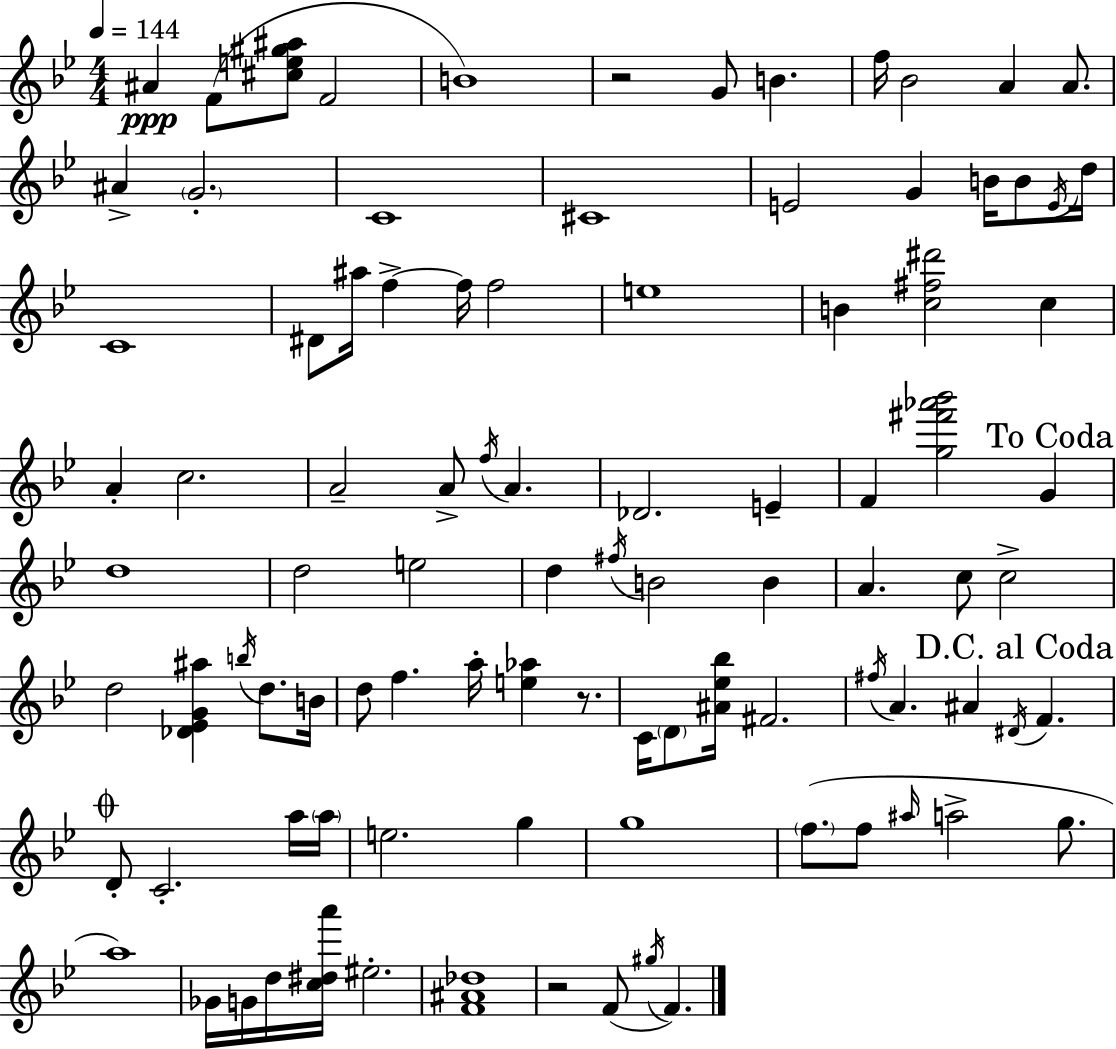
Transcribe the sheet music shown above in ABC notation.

X:1
T:
M:4/4
L:1/8
Q:1/4=144
K:Bb
!ppp!^A2 (F [^c=e^g^a] F4 | =B8) | z4 G =B3 | f/2 B4 A2 A3/2 |
!accent!^A2 .G6 | C8 | ^C8 | =E4 G2 =B/2 =B {/=E/2} d/2 |
C8 | ^D ^a/2 !accent!f2- f/2 f4 | =e8 | =B2 [c^f^d']4 c2 |
.A2 c6 | !tenuto!A4 !accent!A {/f/2} A3 | _D6 !tenuto!=E2 | F2 [g^f'_a'b']4 G2 "^To Coda"|
d8 | d4 =e4 | d2 {/^f/2} =B4 =B2 | A3 c !accent!c4 |
d4 [_DEG^a]2 {/=b/2} =d3/2 =B/2 | d f3 .a/2 [=e_a]2 z3/2 | C/2 D [^Aeb]/2 ^F6 | {/^f/2} A3 ^A2 {/^D/2} =F3 "^D.C. al Coda"|
!coda!.D .C6 a/2 a/2 | =e6 g2 | g8 | (f3/2 f {^a/2} !accent!=a4 g3/2 |
a8) | _G/2 =G/2 d/2 [c^da']/2 .^e6 | [F^A_d]8 | z4 (F {/^g/2} F3) |]